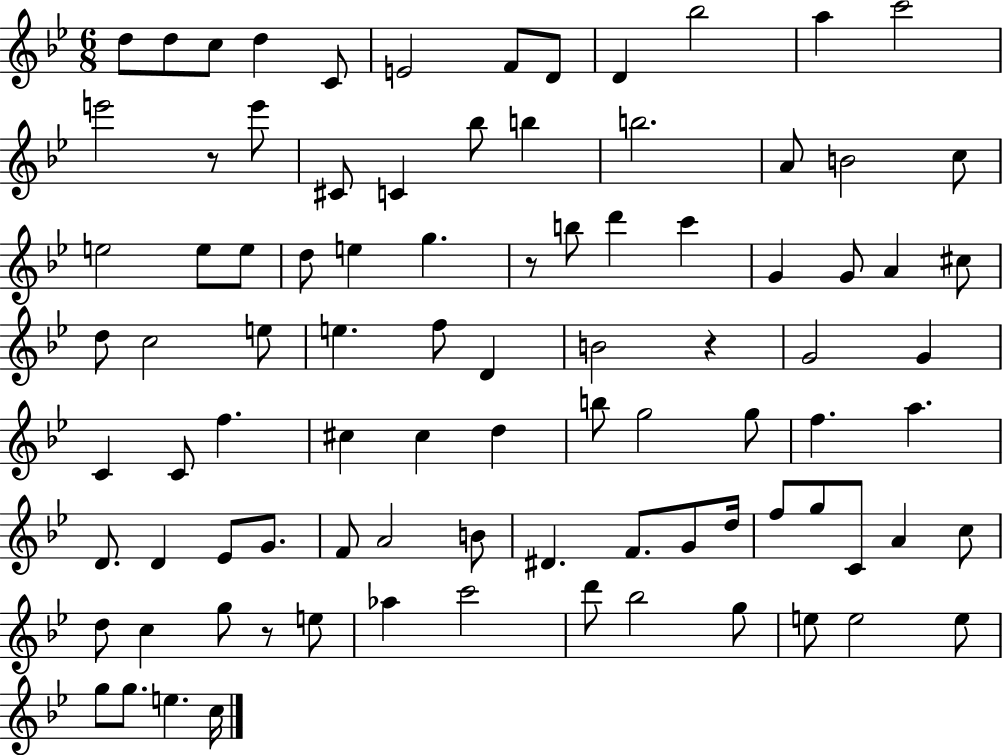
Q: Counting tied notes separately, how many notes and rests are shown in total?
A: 91